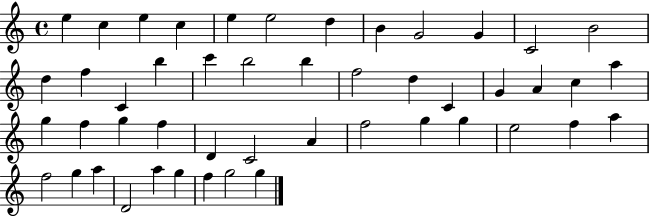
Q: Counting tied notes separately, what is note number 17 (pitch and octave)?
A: C6